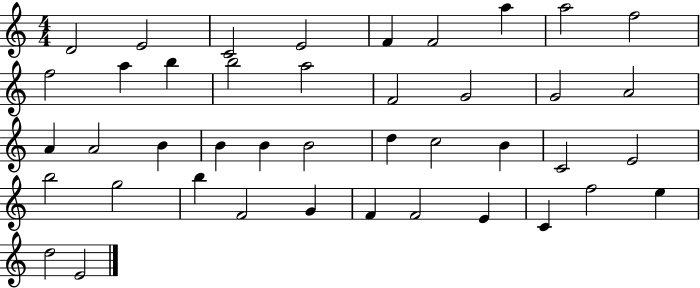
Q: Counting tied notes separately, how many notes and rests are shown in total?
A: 42